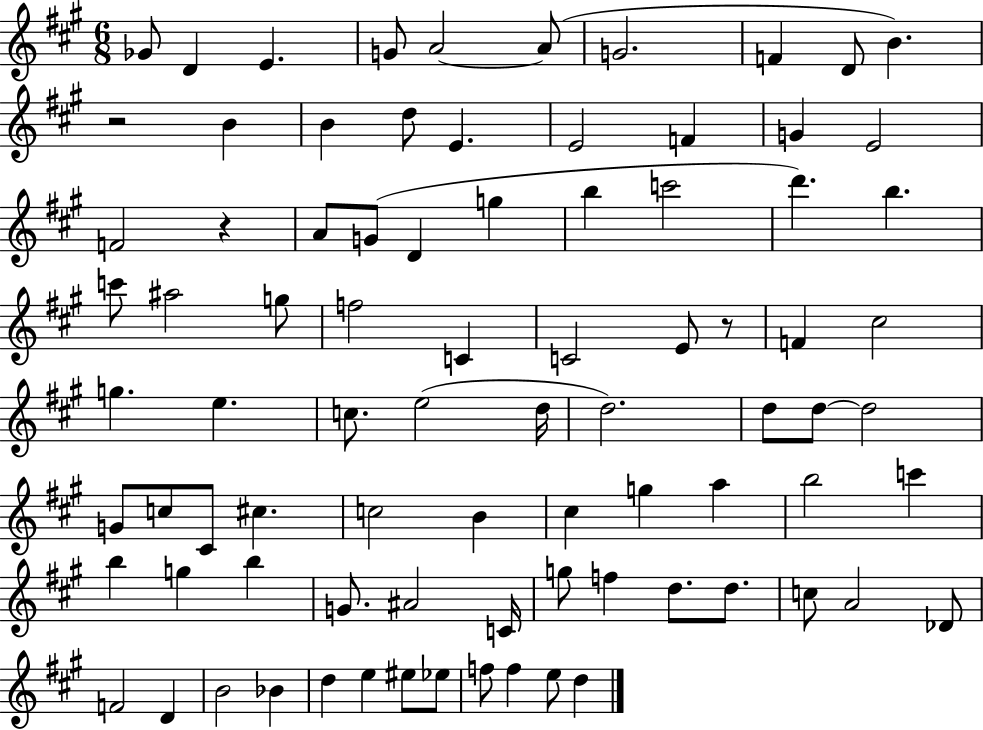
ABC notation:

X:1
T:
M:6/8
L:1/8
K:A
_G D2 E3 | =G A4- (A | =G6 | =F2 D B3) |
z4 B2 | B2 d E3 | E4 =F2 | =G2 E4 |
=F4 z2 | A (=G D2 =g2 | b2 =c'4 | d'3) b3 |
=c' ^a4 =g | =f4 =C2 | =C4 E z | =F2 c4 |
=g3 e3 | =c3/2 (e4 d/2 | d6) | d d- d4 |
=G =c ^C ^c3 | =c4 B2 | c2 =g2 a2 | b4 =c'2 |
b2 =g2 b2 | =G3/2 ^A4 =C/2 | =g =f2 d3/2 d3/2 | =c A4 _D |
=F4 D2 | B4 _B2 | d2 e2 ^e _e | =f =f2 e d2 |]